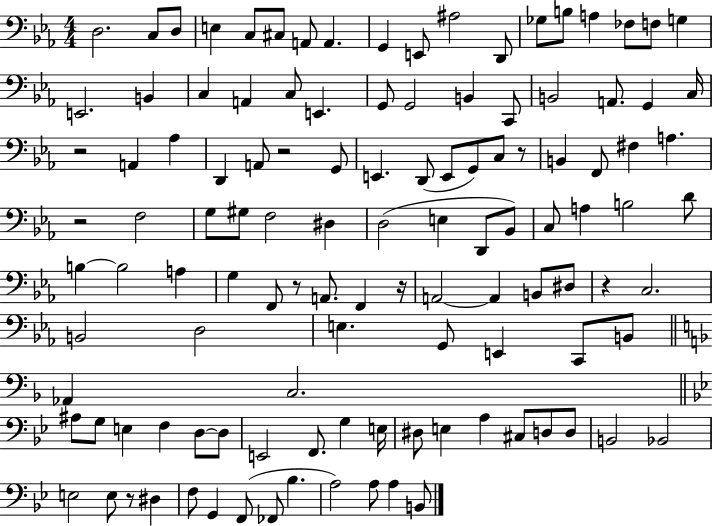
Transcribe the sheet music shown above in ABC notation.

X:1
T:
M:4/4
L:1/8
K:Eb clef=bass
D,6 C, D, | =E,2 C, ^C, =A,, =A,,3 | G,,2 =E,, ^A,4 D,, | _G, =B, =A,2 _F, =F, =G,2 |
=E,,6 =B,,2 | C,2 =A,,2 C, =E,,3 | G,, G,,4 =B,,2 C,, | =B,,4 =A,,3/2 G,,2 C,/2 |
z4 =A,,2 _A,2 | D,,2 =A,, z4 G,, | =E,,3 (D,, =E,, G,,) C, z | =B,,2 F,, ^F,2 =A,3 |
z4 F,4 | G, ^G, F,4 ^D,2 | (D,4 =E,2 D,, B,,) | C, =A,2 =B,4 D |
=B,2- =B,4 =A,2 | G,2 F,, z =A,,3/2 F,,2 z/2 | =A,,4- =A,,2 =B,, ^D, | z2 C,6 |
=B,,4 D,4 | =E,3 G,, =E,,2 C,, =B,, ||
K:Dm clef=bass
_A,,2 C,6 ||
K:Bb clef=bass
^A, G, =E,2 F,2 D,- D, | =E,,4 F,,3/2 G,2 =E,/2 | ^D, =E,2 A,2 ^C, =D, =D, | =B,,4 _B,,4 |
=E,4 =E, z ^D,2 | F, G,,2 (F,, _F,, B,3 | A,4) A, A,2 =B,, |]